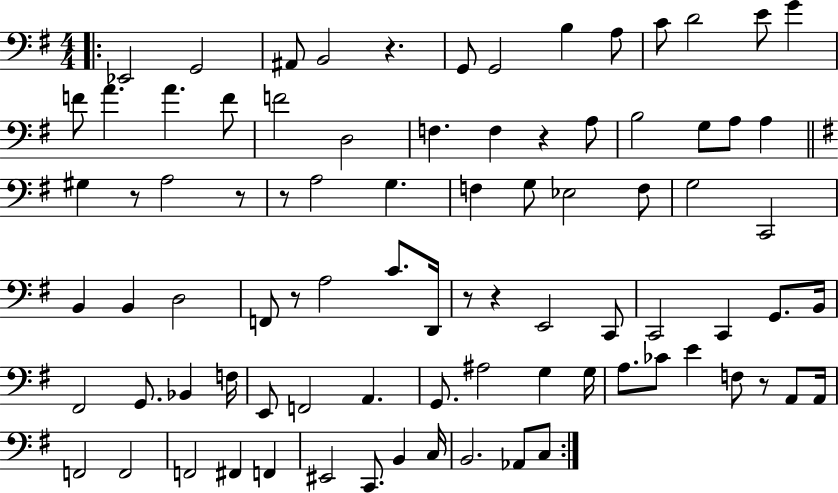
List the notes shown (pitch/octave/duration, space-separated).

Eb2/h G2/h A#2/e B2/h R/q. G2/e G2/h B3/q A3/e C4/e D4/h E4/e G4/q F4/e A4/q. A4/q. F4/e F4/h D3/h F3/q. F3/q R/q A3/e B3/h G3/e A3/e A3/q G#3/q R/e A3/h R/e R/e A3/h G3/q. F3/q G3/e Eb3/h F3/e G3/h C2/h B2/q B2/q D3/h F2/e R/e A3/h C4/e. D2/s R/e R/q E2/h C2/e C2/h C2/q G2/e. B2/s F#2/h G2/e. Bb2/q F3/s E2/e F2/h A2/q. G2/e. A#3/h G3/q G3/s A3/e. Cb4/e E4/q F3/e R/e A2/e A2/s F2/h F2/h F2/h F#2/q F2/q E#2/h C2/e. B2/q C3/s B2/h. Ab2/e C3/e